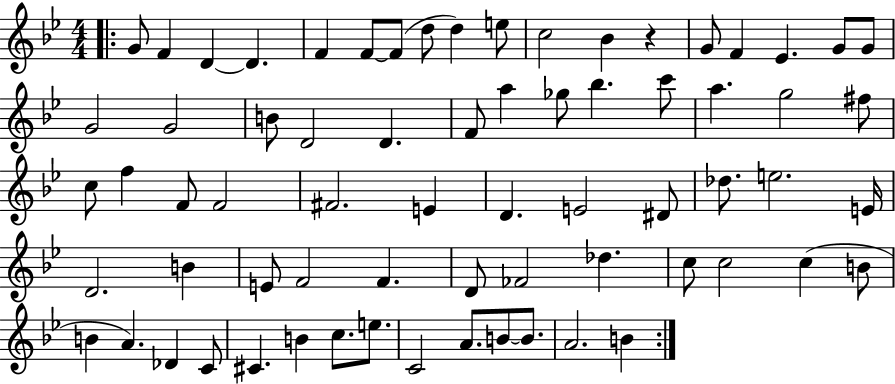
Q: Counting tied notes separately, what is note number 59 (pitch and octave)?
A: C#4